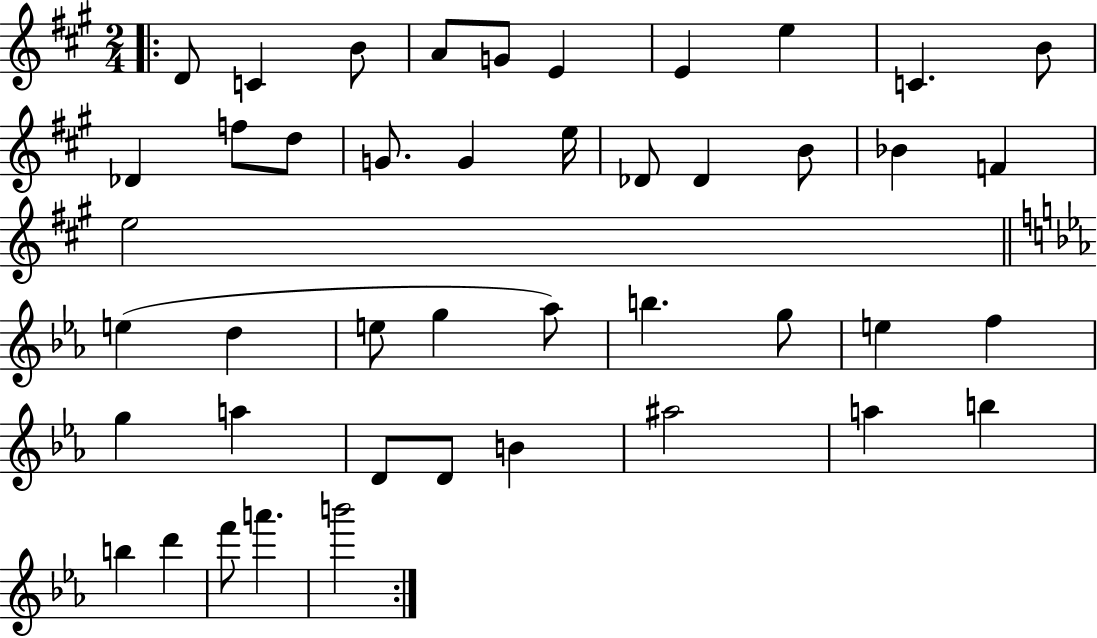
D4/e C4/q B4/e A4/e G4/e E4/q E4/q E5/q C4/q. B4/e Db4/q F5/e D5/e G4/e. G4/q E5/s Db4/e Db4/q B4/e Bb4/q F4/q E5/h E5/q D5/q E5/e G5/q Ab5/e B5/q. G5/e E5/q F5/q G5/q A5/q D4/e D4/e B4/q A#5/h A5/q B5/q B5/q D6/q F6/e A6/q. B6/h